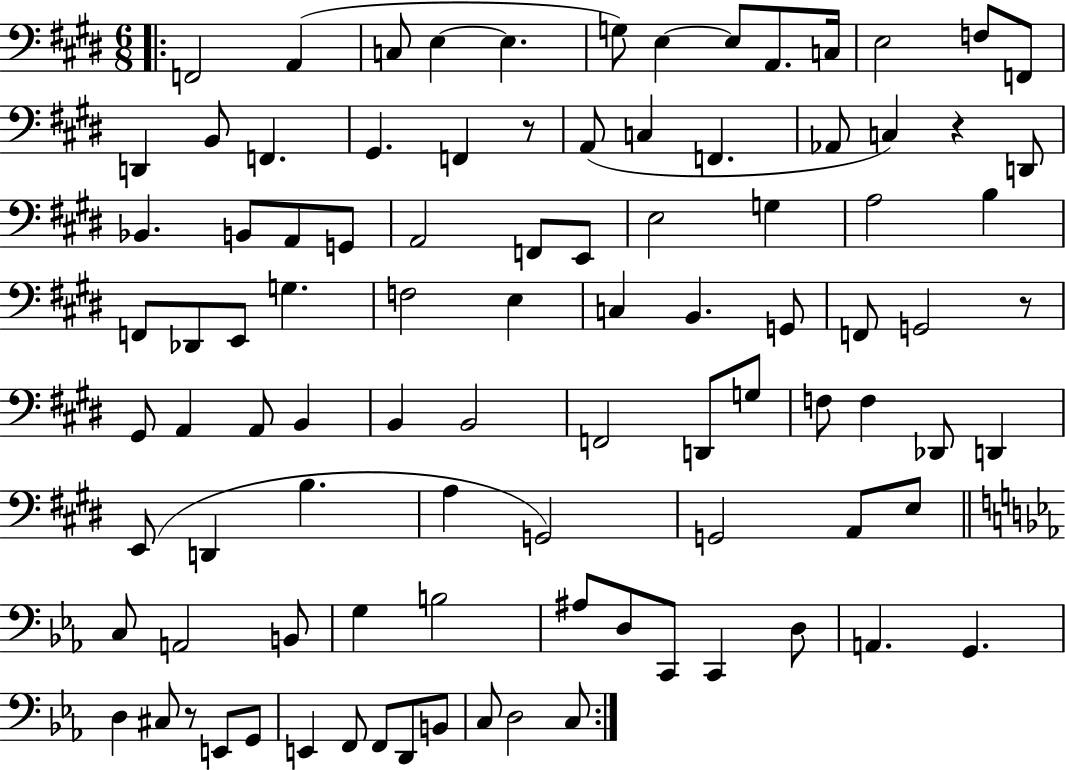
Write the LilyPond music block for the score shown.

{
  \clef bass
  \numericTimeSignature
  \time 6/8
  \key e \major
  \repeat volta 2 { \bar ".|:" f,2 a,4( | c8 e4~ e4. | g8) e4~ e8 a,8. c16 | e2 f8 f,8 | \break d,4 b,8 f,4. | gis,4. f,4 r8 | a,8( c4 f,4. | aes,8 c4) r4 d,8 | \break bes,4. b,8 a,8 g,8 | a,2 f,8 e,8 | e2 g4 | a2 b4 | \break f,8 des,8 e,8 g4. | f2 e4 | c4 b,4. g,8 | f,8 g,2 r8 | \break gis,8 a,4 a,8 b,4 | b,4 b,2 | f,2 d,8 g8 | f8 f4 des,8 d,4 | \break e,8( d,4 b4. | a4 g,2) | g,2 a,8 e8 | \bar "||" \break \key c \minor c8 a,2 b,8 | g4 b2 | ais8 d8 c,8 c,4 d8 | a,4. g,4. | \break d4 cis8 r8 e,8 g,8 | e,4 f,8 f,8 d,8 b,8 | c8 d2 c8 | }
}